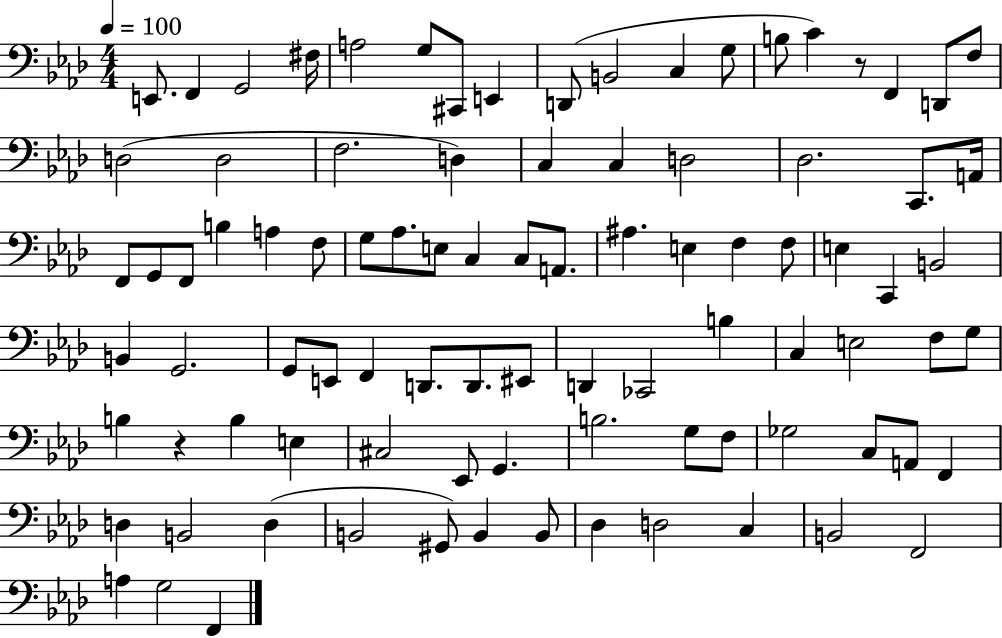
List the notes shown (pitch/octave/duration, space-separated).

E2/e. F2/q G2/h F#3/s A3/h G3/e C#2/e E2/q D2/e B2/h C3/q G3/e B3/e C4/q R/e F2/q D2/e F3/e D3/h D3/h F3/h. D3/q C3/q C3/q D3/h Db3/h. C2/e. A2/s F2/e G2/e F2/e B3/q A3/q F3/e G3/e Ab3/e. E3/e C3/q C3/e A2/e. A#3/q. E3/q F3/q F3/e E3/q C2/q B2/h B2/q G2/h. G2/e E2/e F2/q D2/e. D2/e. E#2/e D2/q Cb2/h B3/q C3/q E3/h F3/e G3/e B3/q R/q B3/q E3/q C#3/h Eb2/e G2/q. B3/h. G3/e F3/e Gb3/h C3/e A2/e F2/q D3/q B2/h D3/q B2/h G#2/e B2/q B2/e Db3/q D3/h C3/q B2/h F2/h A3/q G3/h F2/q